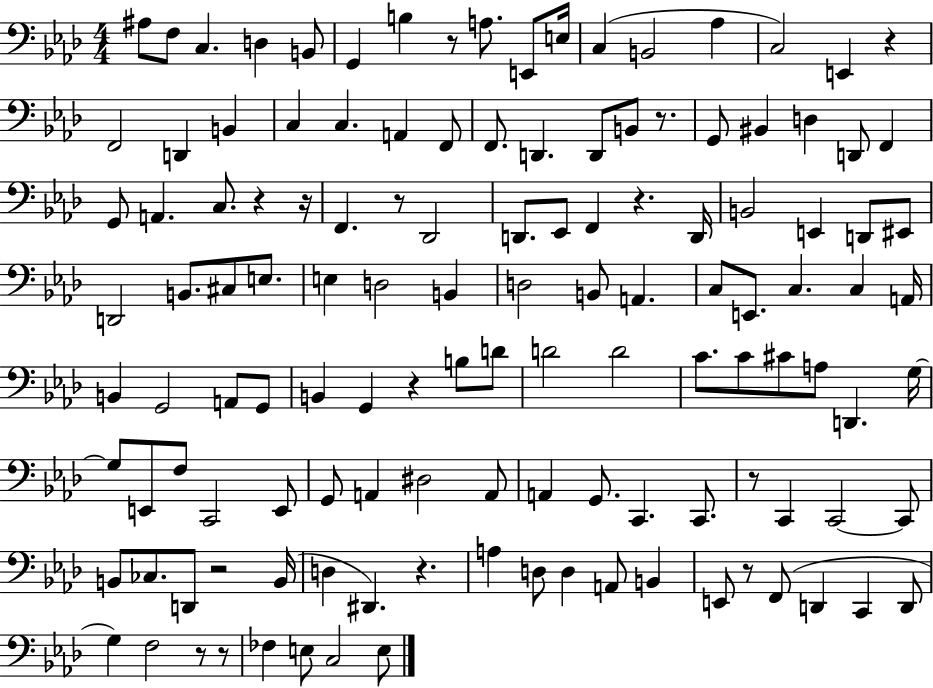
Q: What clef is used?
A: bass